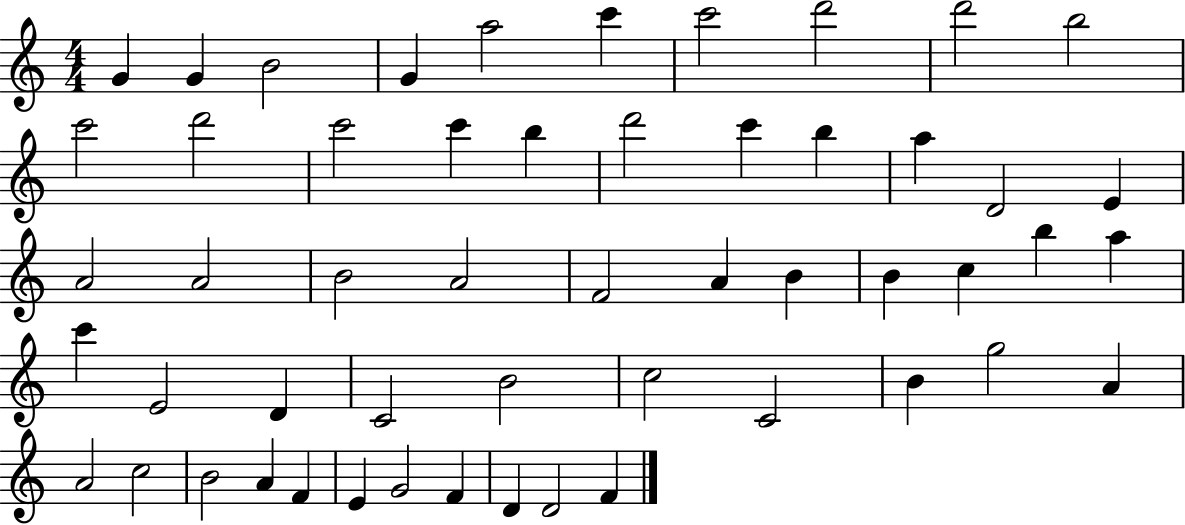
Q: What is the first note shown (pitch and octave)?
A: G4